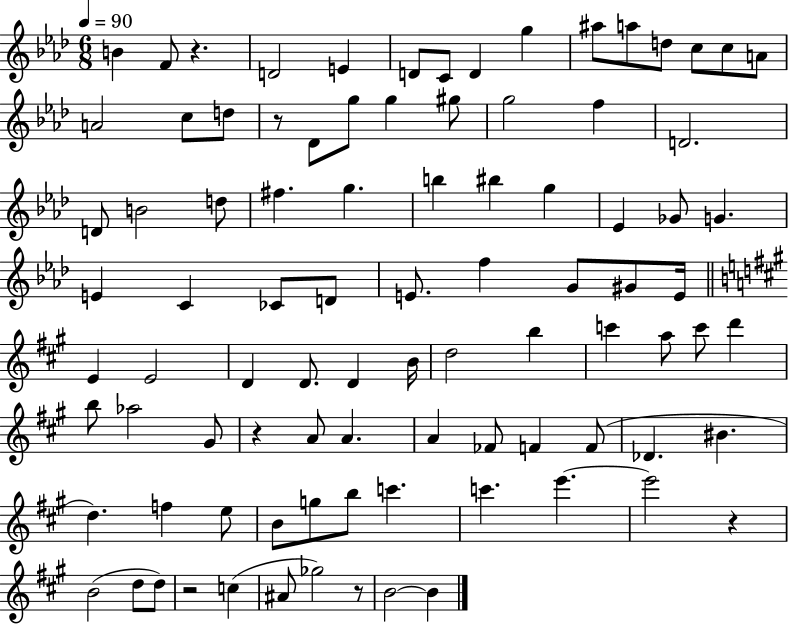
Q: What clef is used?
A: treble